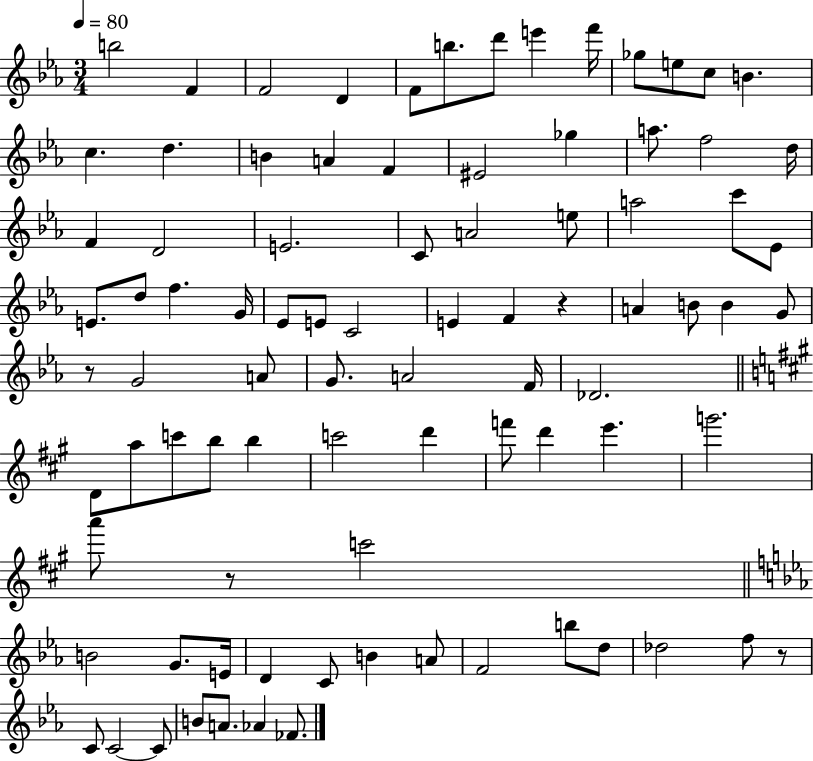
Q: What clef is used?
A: treble